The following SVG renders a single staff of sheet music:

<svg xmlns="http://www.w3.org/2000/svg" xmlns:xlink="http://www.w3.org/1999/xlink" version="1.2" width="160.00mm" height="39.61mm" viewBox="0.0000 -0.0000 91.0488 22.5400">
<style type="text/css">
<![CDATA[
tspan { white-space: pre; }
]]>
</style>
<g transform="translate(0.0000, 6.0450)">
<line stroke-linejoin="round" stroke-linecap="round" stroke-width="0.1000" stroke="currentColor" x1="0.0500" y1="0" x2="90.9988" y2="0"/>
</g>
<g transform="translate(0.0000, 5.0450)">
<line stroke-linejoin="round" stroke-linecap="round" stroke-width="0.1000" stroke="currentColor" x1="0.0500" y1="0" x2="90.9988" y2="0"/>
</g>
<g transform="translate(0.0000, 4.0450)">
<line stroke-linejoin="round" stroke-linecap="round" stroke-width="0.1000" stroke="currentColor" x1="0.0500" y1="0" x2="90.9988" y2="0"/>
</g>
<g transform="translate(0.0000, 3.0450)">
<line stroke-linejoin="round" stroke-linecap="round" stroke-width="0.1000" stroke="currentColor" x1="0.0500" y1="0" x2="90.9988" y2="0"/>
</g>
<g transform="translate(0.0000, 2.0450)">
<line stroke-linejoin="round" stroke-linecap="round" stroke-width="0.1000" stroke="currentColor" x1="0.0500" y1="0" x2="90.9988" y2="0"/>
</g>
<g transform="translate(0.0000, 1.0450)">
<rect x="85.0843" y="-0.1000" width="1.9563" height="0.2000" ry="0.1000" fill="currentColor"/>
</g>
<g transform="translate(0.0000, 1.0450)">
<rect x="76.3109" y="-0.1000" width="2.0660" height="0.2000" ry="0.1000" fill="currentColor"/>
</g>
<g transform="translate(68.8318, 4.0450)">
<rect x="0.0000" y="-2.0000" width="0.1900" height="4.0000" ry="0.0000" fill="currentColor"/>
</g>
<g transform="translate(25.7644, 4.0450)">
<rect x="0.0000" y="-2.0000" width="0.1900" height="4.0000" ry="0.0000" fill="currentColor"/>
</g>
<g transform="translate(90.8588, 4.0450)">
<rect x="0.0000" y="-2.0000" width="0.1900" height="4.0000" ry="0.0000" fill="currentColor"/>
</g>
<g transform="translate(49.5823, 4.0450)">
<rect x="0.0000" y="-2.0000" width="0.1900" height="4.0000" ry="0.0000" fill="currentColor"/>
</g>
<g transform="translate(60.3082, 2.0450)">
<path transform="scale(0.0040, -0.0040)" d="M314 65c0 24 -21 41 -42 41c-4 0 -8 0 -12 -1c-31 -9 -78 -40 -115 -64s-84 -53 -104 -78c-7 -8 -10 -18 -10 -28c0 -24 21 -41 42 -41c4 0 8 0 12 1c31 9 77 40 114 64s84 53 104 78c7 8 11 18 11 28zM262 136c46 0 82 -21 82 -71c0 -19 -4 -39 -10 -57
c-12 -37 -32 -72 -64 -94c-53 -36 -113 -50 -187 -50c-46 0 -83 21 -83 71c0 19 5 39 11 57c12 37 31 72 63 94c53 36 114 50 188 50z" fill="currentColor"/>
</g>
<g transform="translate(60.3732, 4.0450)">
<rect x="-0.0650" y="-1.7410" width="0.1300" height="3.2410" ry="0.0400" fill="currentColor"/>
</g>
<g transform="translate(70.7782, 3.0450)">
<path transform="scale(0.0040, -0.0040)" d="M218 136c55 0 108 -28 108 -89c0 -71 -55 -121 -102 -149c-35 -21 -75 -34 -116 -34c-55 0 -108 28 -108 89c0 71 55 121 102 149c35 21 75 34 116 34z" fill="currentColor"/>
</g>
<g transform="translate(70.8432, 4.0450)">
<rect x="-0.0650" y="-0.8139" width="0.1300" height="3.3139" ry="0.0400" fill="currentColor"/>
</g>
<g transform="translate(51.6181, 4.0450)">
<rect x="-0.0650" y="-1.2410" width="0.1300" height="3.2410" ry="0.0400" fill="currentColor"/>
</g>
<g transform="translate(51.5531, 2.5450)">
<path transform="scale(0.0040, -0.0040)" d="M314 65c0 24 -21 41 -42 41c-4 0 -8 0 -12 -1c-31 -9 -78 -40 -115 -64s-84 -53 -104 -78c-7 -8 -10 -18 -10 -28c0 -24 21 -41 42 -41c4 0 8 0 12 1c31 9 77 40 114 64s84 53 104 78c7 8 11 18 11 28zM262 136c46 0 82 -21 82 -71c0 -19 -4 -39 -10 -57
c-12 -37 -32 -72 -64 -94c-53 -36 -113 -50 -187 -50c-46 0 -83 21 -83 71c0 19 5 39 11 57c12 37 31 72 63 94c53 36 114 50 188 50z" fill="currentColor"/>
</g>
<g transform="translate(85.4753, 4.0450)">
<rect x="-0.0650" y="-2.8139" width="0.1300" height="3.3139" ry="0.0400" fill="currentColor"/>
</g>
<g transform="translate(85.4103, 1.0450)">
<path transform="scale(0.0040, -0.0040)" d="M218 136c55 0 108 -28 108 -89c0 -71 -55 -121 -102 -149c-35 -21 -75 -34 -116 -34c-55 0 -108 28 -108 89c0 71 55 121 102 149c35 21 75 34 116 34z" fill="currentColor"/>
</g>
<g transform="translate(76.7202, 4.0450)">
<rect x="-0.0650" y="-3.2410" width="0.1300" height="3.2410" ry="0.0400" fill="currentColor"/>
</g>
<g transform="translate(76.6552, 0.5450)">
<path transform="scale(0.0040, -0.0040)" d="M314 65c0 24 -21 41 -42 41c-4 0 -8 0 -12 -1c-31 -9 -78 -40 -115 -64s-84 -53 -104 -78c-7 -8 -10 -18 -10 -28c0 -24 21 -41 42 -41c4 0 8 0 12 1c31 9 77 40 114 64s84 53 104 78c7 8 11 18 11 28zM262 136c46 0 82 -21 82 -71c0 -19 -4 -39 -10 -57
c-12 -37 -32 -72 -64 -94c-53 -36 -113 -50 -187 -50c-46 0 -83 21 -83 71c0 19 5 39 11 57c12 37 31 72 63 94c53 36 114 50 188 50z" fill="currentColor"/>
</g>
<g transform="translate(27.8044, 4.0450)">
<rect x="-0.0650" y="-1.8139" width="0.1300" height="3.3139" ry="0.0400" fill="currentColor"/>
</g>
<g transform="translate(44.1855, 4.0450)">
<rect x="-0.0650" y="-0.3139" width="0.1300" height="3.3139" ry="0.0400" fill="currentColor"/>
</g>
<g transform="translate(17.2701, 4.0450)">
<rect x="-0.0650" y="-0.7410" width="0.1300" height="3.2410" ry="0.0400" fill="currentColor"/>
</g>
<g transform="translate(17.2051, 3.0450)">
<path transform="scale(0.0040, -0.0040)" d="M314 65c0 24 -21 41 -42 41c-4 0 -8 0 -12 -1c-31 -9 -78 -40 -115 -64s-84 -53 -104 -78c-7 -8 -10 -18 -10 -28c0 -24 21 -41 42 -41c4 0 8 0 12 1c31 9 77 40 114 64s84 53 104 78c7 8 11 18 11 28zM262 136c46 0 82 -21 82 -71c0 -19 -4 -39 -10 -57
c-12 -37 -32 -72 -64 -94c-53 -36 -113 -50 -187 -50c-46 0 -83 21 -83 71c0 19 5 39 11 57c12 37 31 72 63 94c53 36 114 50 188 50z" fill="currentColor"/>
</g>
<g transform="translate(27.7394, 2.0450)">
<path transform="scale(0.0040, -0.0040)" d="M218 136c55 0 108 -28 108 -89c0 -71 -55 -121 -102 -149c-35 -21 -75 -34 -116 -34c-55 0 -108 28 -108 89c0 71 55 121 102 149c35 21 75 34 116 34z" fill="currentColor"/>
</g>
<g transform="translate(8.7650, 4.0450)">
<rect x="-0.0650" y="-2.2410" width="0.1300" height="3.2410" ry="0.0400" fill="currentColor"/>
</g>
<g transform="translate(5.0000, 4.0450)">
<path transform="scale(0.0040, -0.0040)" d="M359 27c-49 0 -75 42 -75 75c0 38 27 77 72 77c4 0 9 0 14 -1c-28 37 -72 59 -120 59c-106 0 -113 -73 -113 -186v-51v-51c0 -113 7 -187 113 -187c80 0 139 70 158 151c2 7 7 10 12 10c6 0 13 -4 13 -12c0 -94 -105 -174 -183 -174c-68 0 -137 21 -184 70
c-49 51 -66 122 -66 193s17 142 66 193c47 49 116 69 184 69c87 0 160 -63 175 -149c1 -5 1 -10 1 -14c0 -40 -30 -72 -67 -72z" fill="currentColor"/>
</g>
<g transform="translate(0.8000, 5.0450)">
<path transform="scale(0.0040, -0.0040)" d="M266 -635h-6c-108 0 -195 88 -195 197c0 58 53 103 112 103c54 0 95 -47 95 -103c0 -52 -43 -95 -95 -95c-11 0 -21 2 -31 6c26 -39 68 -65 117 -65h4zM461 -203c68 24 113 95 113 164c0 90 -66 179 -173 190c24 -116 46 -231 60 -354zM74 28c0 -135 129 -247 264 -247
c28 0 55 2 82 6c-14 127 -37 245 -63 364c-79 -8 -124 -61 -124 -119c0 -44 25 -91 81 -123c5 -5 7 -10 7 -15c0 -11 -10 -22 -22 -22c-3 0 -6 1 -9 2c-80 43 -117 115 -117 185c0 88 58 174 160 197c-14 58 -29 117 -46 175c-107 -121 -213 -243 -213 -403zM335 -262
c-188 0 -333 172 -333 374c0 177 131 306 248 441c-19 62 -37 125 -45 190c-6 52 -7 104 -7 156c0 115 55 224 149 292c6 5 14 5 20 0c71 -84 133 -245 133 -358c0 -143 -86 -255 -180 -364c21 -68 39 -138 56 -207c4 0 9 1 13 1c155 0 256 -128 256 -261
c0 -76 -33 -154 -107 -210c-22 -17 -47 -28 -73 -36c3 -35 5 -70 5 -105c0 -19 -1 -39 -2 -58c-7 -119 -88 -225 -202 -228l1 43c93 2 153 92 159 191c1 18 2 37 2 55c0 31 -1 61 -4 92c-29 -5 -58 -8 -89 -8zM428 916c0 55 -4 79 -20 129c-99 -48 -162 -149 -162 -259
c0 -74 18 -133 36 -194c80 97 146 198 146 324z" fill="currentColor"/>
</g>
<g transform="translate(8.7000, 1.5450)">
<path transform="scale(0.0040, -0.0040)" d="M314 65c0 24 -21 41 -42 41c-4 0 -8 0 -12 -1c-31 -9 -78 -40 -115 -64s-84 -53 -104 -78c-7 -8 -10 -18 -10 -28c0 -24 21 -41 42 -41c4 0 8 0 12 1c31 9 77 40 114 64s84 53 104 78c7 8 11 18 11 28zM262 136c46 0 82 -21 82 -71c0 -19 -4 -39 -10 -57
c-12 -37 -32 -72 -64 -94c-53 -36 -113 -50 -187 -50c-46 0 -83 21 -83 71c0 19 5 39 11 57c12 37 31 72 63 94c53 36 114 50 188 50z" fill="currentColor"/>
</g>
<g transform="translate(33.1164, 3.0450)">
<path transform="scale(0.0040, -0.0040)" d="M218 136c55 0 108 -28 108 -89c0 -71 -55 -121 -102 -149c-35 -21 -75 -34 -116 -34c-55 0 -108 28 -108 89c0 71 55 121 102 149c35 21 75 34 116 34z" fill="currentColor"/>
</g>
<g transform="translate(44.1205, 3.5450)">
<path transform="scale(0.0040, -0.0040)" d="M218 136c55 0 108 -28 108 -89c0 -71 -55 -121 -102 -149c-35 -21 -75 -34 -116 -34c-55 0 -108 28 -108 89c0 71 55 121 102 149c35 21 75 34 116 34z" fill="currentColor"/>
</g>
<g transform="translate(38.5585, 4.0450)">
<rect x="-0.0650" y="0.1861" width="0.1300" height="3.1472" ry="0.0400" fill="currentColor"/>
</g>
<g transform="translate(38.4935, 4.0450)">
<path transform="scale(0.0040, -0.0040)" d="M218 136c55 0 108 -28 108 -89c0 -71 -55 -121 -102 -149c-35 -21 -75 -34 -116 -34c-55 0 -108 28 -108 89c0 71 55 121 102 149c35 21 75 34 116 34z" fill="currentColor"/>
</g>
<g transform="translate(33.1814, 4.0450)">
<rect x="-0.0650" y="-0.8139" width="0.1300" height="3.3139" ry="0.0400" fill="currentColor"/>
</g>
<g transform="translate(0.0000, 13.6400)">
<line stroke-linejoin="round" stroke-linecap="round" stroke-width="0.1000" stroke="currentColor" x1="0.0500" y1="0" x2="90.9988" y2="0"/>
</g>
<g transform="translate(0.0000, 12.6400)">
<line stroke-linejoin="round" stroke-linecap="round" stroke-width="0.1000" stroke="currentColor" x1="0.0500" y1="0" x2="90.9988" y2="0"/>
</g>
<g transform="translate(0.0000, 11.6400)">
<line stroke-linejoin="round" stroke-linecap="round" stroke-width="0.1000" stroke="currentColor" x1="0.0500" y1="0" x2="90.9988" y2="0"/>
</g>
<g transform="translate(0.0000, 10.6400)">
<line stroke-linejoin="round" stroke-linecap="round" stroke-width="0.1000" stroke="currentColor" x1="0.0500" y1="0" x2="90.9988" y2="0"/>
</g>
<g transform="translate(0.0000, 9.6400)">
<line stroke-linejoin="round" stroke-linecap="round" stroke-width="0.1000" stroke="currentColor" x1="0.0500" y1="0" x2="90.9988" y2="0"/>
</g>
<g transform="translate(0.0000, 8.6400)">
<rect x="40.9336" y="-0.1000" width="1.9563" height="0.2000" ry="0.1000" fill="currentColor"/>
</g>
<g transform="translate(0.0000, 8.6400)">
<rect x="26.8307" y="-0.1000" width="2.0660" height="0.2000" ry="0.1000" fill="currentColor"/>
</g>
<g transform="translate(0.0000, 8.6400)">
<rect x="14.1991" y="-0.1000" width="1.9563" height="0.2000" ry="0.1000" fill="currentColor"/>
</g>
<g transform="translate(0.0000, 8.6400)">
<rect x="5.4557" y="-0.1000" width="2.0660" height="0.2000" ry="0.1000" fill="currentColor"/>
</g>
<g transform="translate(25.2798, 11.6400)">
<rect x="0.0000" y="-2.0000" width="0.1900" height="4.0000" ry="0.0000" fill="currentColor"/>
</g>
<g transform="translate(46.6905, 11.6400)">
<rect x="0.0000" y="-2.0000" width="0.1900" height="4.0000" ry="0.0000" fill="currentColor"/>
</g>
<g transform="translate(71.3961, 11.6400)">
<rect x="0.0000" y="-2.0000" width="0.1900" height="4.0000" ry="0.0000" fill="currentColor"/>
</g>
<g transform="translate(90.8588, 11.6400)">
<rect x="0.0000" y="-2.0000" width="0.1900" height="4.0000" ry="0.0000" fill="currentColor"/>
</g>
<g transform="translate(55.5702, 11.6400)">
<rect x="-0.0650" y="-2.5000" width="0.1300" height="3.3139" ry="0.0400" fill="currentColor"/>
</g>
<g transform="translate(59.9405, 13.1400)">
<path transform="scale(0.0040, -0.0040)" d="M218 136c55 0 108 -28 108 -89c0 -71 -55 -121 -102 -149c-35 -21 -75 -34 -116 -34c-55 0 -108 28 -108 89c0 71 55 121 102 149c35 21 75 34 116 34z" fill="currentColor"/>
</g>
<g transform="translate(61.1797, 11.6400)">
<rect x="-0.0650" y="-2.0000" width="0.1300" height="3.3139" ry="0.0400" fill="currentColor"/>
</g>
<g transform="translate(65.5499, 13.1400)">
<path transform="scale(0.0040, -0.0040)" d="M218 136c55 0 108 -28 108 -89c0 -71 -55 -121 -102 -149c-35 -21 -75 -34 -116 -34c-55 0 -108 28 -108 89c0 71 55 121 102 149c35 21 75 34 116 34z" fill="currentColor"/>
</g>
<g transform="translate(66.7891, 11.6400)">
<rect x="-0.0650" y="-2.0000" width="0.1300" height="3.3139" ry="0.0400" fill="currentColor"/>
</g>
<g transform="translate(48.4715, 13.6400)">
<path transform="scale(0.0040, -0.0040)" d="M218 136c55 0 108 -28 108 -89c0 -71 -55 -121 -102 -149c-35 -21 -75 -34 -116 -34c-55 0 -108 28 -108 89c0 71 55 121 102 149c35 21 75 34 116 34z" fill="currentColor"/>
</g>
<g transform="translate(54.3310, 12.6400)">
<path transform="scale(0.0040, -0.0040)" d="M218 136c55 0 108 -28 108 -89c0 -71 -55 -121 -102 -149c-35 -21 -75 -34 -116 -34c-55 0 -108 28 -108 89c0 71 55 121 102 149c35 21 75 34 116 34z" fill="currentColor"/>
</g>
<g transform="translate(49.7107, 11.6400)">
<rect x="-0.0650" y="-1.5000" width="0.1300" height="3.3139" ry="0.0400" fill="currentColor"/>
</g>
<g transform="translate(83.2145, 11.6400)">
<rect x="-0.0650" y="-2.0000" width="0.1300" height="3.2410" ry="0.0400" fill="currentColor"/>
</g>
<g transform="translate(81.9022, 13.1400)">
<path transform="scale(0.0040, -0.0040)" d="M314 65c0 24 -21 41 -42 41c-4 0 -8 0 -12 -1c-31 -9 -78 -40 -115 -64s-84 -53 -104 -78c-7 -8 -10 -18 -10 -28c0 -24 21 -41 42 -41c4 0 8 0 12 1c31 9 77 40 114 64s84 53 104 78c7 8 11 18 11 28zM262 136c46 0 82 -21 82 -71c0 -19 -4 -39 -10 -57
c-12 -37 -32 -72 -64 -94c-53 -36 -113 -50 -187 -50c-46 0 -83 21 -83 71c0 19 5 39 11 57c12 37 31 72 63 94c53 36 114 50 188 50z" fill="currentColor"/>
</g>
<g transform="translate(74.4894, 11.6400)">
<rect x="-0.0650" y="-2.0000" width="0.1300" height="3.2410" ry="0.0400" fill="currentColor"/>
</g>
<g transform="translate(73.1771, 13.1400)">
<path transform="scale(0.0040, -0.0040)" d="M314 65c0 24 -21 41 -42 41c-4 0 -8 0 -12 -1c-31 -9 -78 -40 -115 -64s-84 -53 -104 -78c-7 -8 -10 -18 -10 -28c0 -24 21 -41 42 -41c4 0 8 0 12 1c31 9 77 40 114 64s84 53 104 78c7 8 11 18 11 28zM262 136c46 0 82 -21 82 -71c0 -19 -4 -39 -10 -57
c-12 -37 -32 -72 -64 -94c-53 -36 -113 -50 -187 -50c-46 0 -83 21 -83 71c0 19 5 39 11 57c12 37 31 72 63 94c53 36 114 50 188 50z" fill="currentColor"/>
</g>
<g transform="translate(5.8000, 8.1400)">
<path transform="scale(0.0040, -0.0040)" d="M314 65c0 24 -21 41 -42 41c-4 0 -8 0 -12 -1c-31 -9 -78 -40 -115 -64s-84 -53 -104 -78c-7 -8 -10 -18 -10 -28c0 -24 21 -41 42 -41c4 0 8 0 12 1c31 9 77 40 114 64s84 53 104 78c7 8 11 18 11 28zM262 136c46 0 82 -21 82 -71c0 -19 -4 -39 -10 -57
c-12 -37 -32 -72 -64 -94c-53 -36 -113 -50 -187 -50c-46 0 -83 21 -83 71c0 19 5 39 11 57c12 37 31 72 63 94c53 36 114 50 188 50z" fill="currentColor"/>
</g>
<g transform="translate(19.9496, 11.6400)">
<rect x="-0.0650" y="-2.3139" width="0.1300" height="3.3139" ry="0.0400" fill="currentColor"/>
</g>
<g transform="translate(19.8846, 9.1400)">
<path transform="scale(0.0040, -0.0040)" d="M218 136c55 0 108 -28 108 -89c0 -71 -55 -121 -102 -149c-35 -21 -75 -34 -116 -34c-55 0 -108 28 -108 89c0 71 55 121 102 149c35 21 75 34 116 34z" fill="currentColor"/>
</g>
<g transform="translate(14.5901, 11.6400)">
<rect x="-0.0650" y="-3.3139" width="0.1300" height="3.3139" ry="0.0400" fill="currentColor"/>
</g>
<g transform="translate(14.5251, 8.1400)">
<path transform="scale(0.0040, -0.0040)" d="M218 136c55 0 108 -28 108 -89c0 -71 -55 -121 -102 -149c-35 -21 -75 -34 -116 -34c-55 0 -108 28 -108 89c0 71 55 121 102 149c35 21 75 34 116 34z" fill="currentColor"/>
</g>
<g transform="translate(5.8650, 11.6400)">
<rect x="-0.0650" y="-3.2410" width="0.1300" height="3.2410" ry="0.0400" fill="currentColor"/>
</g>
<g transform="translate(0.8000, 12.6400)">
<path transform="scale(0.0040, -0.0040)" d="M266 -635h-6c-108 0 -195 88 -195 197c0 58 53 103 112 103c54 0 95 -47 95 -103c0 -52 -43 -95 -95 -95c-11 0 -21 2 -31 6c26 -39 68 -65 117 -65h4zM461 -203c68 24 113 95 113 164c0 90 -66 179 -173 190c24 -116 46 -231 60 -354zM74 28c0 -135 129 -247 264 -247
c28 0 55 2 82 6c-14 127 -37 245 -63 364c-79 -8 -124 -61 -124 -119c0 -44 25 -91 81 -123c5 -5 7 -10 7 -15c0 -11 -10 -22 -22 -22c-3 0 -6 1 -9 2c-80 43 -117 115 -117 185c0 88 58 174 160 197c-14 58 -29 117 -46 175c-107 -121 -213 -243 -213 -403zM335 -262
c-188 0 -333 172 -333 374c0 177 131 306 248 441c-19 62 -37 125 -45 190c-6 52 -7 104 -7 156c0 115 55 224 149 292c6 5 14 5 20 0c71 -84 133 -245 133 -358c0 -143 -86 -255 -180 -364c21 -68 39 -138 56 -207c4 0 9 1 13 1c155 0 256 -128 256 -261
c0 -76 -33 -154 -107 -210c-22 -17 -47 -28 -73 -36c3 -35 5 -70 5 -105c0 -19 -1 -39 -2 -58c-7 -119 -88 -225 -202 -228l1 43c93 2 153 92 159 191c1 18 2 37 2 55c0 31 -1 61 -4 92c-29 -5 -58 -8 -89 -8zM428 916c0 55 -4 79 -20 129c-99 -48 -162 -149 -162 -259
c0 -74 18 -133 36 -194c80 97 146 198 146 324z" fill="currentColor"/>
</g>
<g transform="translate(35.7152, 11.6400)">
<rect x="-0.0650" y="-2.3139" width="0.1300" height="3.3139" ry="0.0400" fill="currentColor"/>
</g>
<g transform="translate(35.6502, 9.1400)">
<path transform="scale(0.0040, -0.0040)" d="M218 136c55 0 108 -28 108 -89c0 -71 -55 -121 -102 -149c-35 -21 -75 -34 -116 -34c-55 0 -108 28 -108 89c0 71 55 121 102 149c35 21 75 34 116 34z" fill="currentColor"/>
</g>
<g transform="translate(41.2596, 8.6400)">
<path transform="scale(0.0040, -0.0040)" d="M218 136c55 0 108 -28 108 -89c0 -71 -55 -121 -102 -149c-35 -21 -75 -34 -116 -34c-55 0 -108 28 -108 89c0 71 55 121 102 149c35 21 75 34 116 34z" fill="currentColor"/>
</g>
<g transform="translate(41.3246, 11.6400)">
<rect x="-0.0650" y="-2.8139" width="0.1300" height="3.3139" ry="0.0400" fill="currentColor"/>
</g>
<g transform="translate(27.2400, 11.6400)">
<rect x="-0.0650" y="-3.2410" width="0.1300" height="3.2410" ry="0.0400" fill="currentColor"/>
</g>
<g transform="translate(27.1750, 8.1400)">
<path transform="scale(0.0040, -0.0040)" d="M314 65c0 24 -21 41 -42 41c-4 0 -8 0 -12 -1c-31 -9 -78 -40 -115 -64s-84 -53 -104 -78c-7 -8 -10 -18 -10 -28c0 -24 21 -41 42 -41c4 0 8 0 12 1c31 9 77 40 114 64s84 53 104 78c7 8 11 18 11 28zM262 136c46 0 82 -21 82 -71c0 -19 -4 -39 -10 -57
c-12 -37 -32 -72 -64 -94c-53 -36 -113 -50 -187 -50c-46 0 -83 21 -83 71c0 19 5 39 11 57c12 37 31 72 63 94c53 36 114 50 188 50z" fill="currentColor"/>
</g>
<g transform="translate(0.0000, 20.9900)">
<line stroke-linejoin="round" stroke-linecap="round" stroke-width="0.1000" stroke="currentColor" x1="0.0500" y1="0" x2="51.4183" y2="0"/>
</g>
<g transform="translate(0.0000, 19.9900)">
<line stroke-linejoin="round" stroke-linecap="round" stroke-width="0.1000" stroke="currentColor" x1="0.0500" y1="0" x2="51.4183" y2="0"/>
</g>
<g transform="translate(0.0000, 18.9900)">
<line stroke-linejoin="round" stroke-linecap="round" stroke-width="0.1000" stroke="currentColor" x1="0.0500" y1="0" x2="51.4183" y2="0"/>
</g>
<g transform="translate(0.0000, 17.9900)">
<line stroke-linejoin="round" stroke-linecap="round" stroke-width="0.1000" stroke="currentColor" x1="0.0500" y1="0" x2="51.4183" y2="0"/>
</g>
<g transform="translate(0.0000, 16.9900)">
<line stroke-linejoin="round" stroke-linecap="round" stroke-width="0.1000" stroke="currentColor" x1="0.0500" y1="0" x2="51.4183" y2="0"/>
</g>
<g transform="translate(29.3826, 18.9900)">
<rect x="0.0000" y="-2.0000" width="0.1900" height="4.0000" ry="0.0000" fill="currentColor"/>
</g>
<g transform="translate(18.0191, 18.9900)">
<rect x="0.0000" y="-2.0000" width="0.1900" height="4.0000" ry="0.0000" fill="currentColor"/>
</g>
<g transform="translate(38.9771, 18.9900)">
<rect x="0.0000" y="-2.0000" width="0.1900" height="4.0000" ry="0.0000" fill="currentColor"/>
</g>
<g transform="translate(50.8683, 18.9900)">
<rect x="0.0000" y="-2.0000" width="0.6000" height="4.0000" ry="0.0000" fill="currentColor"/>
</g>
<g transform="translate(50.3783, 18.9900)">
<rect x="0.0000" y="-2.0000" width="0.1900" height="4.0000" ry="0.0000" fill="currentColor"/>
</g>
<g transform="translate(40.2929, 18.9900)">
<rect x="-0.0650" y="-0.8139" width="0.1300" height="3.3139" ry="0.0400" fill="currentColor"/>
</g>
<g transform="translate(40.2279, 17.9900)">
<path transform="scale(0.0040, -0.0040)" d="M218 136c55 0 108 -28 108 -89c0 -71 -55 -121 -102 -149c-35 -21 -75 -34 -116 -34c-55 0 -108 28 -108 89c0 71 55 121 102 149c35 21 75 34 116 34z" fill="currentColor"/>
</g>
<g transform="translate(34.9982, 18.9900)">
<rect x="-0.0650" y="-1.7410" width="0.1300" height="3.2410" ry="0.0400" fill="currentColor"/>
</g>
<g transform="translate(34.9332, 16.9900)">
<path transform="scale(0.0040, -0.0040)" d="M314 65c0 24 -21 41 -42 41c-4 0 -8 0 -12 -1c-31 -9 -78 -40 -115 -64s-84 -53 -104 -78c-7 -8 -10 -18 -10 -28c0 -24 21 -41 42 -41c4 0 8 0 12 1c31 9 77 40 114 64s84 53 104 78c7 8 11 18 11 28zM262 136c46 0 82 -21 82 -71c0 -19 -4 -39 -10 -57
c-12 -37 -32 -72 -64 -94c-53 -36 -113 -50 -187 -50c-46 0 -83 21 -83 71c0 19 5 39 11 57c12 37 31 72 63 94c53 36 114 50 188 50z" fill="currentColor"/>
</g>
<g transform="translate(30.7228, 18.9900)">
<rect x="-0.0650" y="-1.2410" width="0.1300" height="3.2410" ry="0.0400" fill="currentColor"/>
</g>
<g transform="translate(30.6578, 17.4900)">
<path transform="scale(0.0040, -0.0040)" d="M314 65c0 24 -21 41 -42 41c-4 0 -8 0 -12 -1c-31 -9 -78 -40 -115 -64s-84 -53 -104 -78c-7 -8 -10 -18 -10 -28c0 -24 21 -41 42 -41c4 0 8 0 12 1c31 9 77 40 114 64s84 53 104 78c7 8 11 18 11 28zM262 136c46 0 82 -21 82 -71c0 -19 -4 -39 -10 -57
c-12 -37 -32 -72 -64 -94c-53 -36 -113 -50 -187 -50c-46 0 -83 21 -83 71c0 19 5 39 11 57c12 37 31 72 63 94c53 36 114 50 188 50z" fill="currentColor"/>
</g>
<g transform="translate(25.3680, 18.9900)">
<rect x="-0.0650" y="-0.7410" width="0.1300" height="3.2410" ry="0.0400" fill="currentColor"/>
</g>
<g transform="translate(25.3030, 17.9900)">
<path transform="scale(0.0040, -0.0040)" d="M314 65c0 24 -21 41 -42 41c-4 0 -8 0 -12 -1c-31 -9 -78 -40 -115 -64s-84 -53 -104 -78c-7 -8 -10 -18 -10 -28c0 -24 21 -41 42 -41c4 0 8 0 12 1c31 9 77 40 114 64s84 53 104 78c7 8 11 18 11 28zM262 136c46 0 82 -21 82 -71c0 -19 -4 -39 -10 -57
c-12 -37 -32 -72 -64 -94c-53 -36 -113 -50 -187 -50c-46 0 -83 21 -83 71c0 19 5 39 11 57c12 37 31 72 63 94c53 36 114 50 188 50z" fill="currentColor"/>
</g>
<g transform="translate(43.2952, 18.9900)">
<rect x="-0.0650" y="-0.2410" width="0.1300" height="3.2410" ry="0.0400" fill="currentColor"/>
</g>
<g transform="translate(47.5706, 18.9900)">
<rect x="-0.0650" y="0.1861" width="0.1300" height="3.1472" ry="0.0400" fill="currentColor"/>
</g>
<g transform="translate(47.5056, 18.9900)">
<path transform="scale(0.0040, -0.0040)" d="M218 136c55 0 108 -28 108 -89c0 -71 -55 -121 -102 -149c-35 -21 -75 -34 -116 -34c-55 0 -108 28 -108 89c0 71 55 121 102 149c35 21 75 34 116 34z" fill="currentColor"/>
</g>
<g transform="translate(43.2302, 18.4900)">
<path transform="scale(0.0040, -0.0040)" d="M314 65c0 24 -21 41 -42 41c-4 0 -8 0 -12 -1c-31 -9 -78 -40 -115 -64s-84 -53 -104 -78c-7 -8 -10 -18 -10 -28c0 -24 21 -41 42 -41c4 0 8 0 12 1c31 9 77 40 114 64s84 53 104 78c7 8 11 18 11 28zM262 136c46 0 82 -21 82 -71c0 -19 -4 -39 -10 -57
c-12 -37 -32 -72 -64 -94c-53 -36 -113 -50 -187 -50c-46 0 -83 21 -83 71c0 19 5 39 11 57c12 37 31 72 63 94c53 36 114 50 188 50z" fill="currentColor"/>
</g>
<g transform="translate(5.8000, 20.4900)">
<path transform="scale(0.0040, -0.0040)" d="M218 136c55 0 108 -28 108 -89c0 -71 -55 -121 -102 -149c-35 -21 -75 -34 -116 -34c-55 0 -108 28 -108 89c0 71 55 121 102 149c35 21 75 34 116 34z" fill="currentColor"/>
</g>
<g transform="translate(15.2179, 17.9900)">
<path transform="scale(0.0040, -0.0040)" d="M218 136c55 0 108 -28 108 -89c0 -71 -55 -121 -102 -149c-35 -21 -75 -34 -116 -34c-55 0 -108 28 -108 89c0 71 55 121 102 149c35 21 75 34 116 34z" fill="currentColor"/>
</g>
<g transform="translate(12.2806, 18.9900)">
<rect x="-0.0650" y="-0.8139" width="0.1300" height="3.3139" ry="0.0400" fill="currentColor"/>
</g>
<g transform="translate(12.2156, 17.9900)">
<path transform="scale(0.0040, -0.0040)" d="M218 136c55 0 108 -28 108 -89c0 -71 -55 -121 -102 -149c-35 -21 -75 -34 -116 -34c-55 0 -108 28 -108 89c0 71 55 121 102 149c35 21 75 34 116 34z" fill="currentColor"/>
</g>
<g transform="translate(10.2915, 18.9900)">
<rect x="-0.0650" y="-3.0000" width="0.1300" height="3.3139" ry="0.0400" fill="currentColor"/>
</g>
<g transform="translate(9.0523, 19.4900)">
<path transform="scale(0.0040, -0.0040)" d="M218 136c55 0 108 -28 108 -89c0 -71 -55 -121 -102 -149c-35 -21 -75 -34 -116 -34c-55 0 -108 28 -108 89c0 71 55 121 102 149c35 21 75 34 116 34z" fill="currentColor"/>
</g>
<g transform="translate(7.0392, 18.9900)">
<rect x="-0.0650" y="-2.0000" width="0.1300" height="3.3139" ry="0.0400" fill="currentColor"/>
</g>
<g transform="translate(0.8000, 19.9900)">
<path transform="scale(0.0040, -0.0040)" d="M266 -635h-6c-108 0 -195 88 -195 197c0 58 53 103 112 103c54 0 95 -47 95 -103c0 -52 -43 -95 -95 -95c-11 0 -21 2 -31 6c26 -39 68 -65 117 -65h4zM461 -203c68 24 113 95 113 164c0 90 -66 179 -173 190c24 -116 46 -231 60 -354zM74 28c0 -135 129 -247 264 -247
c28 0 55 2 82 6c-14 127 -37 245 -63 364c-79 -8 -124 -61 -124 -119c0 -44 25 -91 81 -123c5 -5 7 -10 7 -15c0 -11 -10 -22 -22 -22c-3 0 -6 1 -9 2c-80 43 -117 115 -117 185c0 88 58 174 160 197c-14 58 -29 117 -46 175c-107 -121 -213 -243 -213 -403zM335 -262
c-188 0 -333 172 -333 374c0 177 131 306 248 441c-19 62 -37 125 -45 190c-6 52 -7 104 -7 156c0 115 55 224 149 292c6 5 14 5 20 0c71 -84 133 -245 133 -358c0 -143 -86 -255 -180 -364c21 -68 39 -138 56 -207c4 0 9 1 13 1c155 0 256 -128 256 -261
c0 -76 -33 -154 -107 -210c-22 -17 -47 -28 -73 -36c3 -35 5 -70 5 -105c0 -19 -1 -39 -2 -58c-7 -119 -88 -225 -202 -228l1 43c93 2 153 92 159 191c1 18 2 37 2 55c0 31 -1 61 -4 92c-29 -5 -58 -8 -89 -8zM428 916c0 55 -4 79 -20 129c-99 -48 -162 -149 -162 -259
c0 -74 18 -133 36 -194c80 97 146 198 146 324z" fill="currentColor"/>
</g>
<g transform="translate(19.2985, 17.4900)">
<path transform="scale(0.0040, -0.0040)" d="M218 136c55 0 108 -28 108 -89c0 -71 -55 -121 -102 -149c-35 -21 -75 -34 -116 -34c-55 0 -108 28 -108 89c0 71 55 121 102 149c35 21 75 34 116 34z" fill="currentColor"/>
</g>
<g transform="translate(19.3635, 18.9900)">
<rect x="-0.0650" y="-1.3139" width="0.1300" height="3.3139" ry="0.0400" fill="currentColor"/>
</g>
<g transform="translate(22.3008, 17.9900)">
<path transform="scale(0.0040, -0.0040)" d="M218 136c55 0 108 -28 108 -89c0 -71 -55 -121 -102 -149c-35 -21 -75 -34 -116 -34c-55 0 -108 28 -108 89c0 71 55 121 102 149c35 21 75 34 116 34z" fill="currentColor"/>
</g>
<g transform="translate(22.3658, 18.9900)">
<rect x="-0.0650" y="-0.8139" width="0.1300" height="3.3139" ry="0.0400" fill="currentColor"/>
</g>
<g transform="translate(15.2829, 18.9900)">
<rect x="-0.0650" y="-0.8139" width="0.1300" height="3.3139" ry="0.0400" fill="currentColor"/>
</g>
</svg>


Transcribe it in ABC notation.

X:1
T:
M:C
L:1/8
K:C
g4 d4 | f2 d2 B2 c2 | e4 f4 | d2 b4 a2 |
b4 b2 g2 | b4 g2 a2 | E2 G2 F2 F2 | F4 F4 |
F2 A2 d2 d2 | e2 d2 d4 | e4 f4 | d2 c4 B2 |]